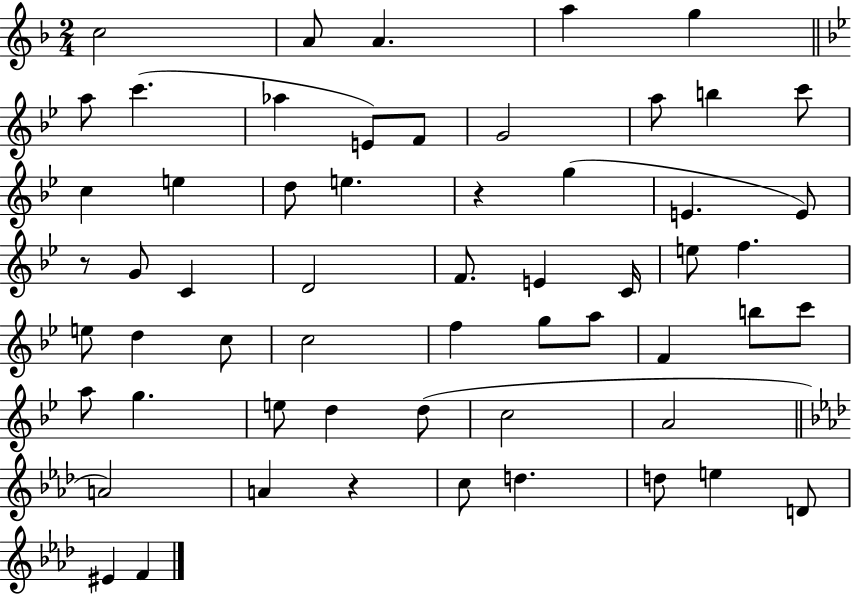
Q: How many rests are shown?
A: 3